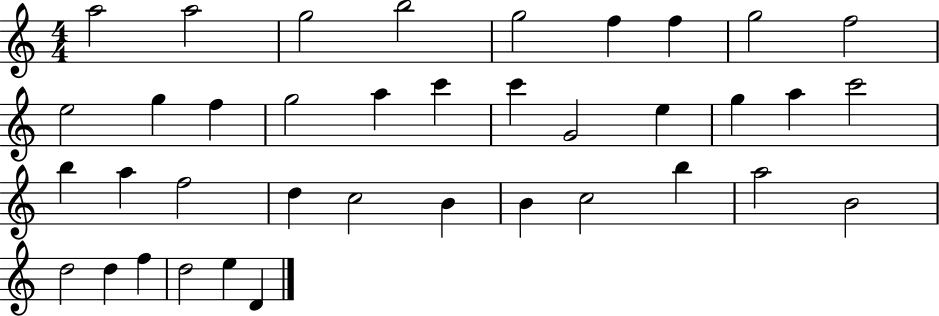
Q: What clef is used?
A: treble